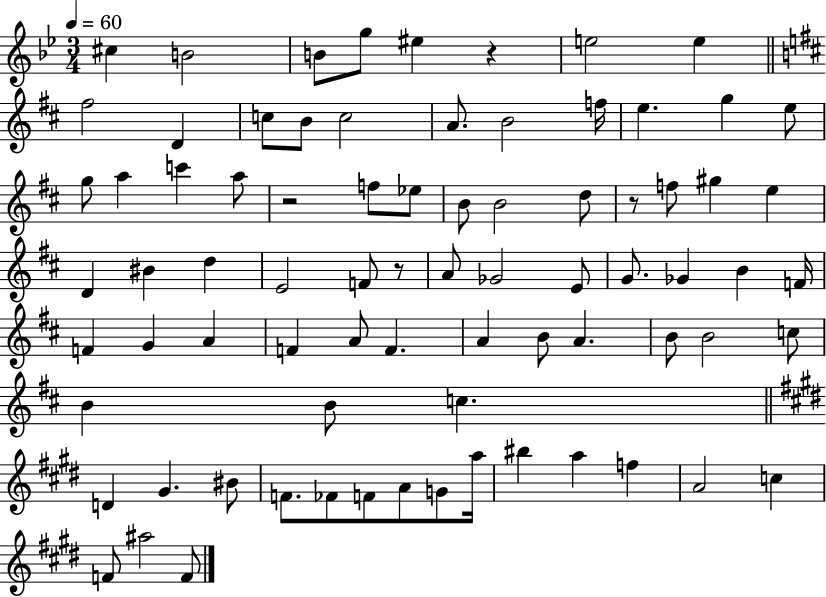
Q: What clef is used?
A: treble